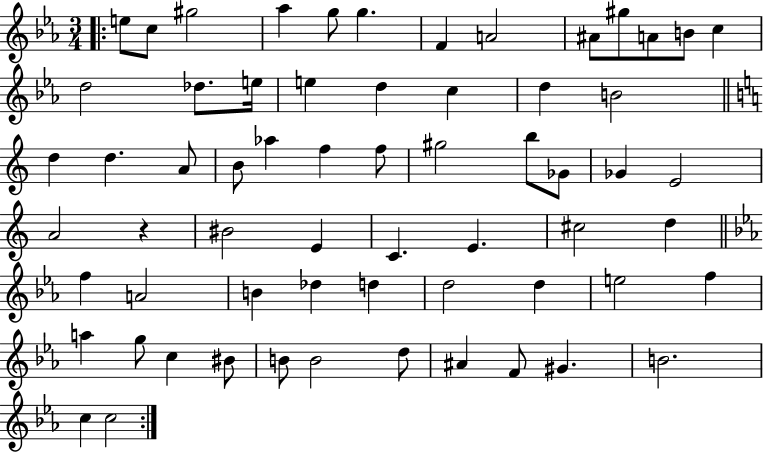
X:1
T:
M:3/4
L:1/8
K:Eb
|: =e c ^g4 | a2 g g3 | F2 =A4 | ^A ^g =A =B c2 |
d4 _d3/2 =e/2 | =e2 d2 c2 | d2 =B4 ||
K:C
d2 d3 A | B _a2 f2 f | ^g4 b _G | _G2 E4 |
A4 z2 | ^B4 E2 | C3 E3 | ^c4 d2 ||
K:Cm
f2 =A4 | =B2 _d2 =d2 | d4 d2 | =e4 f2 |
=a2 g c2 ^B | =B =B4 d | ^A2 F ^G3 | =B6 |
c2 c4 :|